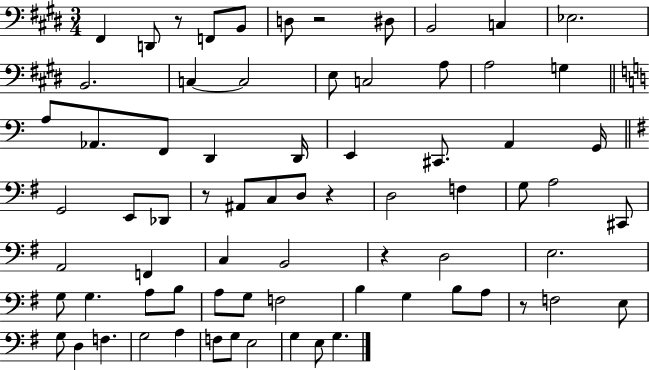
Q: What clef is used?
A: bass